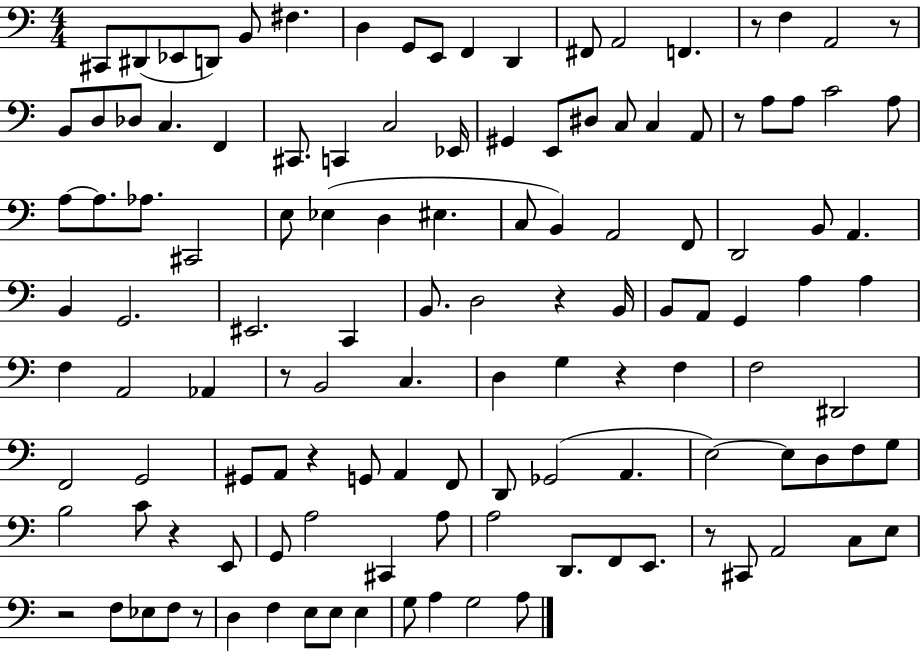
X:1
T:
M:4/4
L:1/8
K:C clef=bass
^C,, (^D,, _E,, =D,,) B,, ^F,3 | D,2 G,, E,, F,,2 D,,2 | ^F,, A,,4 =F,,3 | z F,2 A,,4 z |
B,, D, _D, C,3 F,,2 | ^C,,3/2 =C,,2 =C,4 _E,,/2 | ^G,,2 E,, ^D, C, C,2 A,, | z A, A, C4 A, |
A,- A,3/2 _A,3/2 ^C,,4 | E, (_E,2 D,2 ^E,3 | C, B,,2) A,,4 F,, | D,,4 B,, A,,3 |
B,,2 G,,6 | ^E,,6 C,,2 | B,,3/2 D,4 z2 B,,/2 | B,, A,, G,,2 A,2 A,2 |
F,2 A,,4 _A,,2 | z B,,4 C,3 | D,2 G,2 z2 F,2 | F,4 ^D,,4 |
F,,4 G,,4 | ^G,, A,, z2 =G,, A,,2 F,, | D,, (_G,,4 A,,3 | E,4-) E, D, F, G, |
B,4 C z2 E,, | G,, A,4 ^C,,2 A, | A,4 D,,3/2 F,, E,,3/2 | z ^C,, A,,4 =C, E, |
z4 F, _E, F, z | D,2 F,2 E, E, E,2 | G, A,2 G,4 A, |]